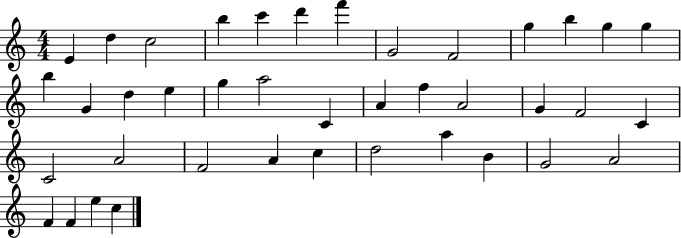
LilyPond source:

{
  \clef treble
  \numericTimeSignature
  \time 4/4
  \key c \major
  e'4 d''4 c''2 | b''4 c'''4 d'''4 f'''4 | g'2 f'2 | g''4 b''4 g''4 g''4 | \break b''4 g'4 d''4 e''4 | g''4 a''2 c'4 | a'4 f''4 a'2 | g'4 f'2 c'4 | \break c'2 a'2 | f'2 a'4 c''4 | d''2 a''4 b'4 | g'2 a'2 | \break f'4 f'4 e''4 c''4 | \bar "|."
}